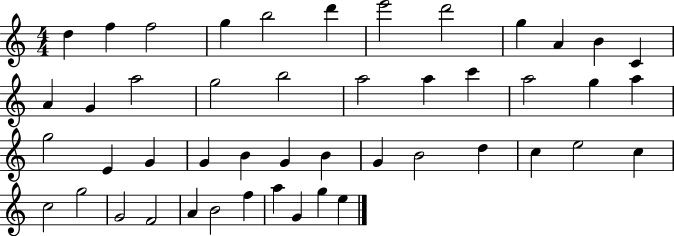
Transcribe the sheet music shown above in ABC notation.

X:1
T:
M:4/4
L:1/8
K:C
d2 f2 f4 | g2 b4 d'2 | e'4 d'4 | g2 A2 B2 C2 |
A2 G2 a4 | g4 b4 | a4 a2 c'2 | a4 g2 a2 |
g4 E2 G2 | G2 B2 G2 B2 | G2 B4 d2 | c2 e4 c2 |
c4 g4 | G4 F4 | A2 B4 f2 | a2 G2 g2 e2 |]